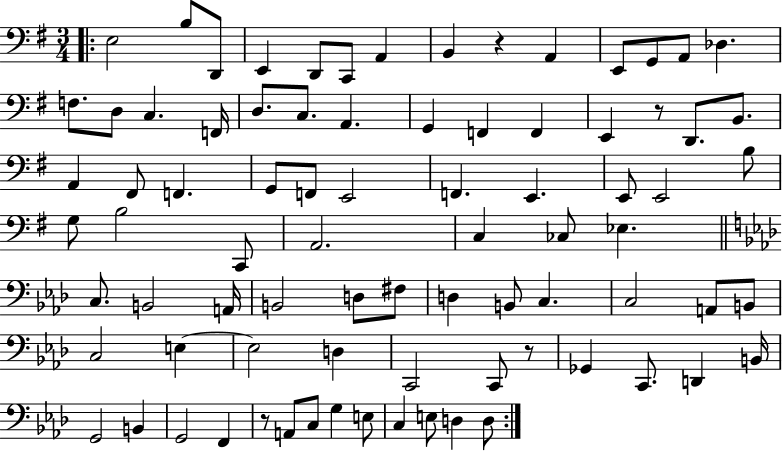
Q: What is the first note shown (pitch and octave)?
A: E3